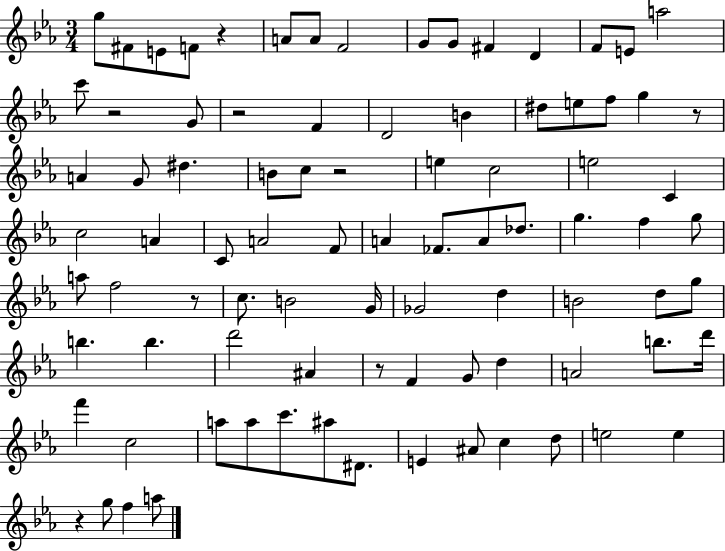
{
  \clef treble
  \numericTimeSignature
  \time 3/4
  \key ees \major
  g''8 fis'8 e'8 f'8 r4 | a'8 a'8 f'2 | g'8 g'8 fis'4 d'4 | f'8 e'8 a''2 | \break c'''8 r2 g'8 | r2 f'4 | d'2 b'4 | dis''8 e''8 f''8 g''4 r8 | \break a'4 g'8 dis''4. | b'8 c''8 r2 | e''4 c''2 | e''2 c'4 | \break c''2 a'4 | c'8 a'2 f'8 | a'4 fes'8. a'8 des''8. | g''4. f''4 g''8 | \break a''8 f''2 r8 | c''8. b'2 g'16 | ges'2 d''4 | b'2 d''8 g''8 | \break b''4. b''4. | d'''2 ais'4 | r8 f'4 g'8 d''4 | a'2 b''8. d'''16 | \break f'''4 c''2 | a''8 a''8 c'''8. ais''8 dis'8. | e'4 ais'8 c''4 d''8 | e''2 e''4 | \break r4 g''8 f''4 a''8 | \bar "|."
}